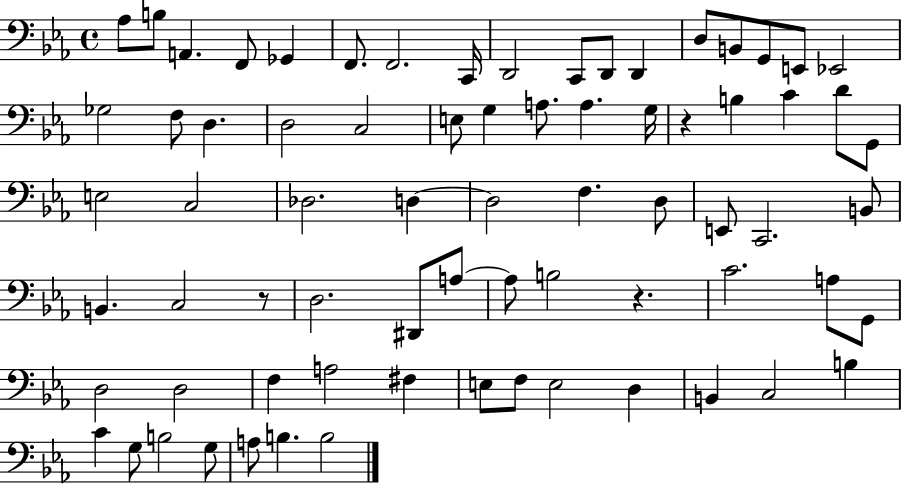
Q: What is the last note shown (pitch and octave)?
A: B3